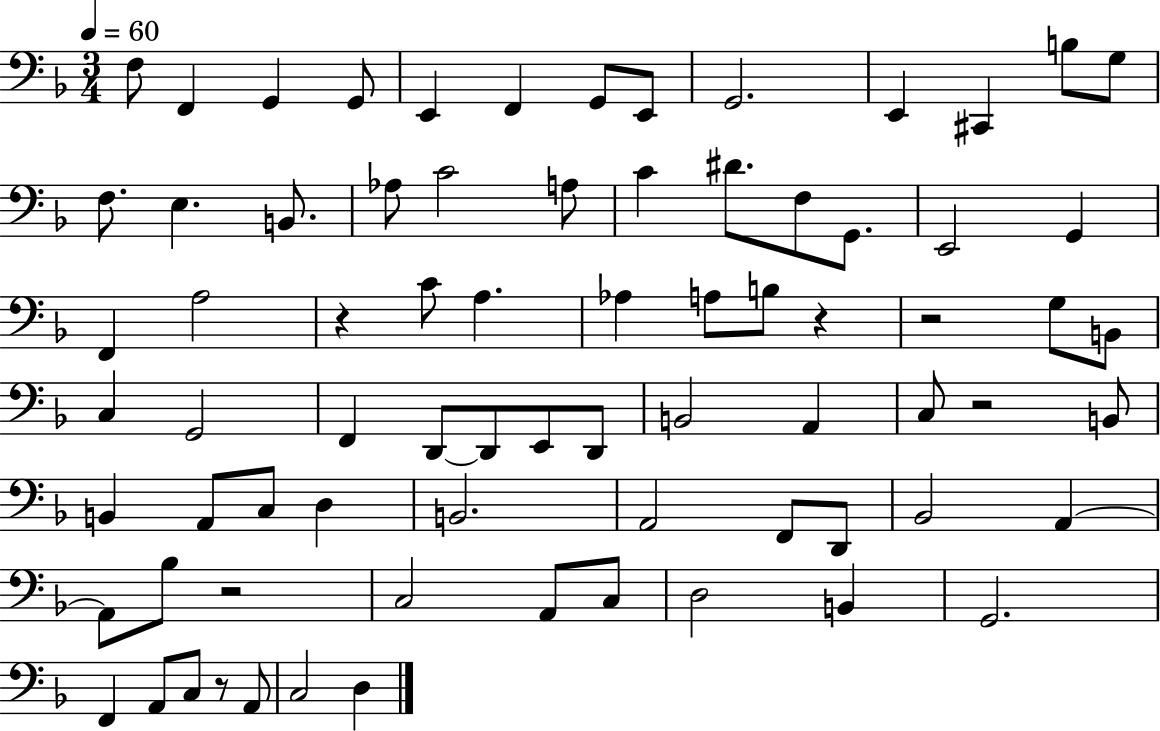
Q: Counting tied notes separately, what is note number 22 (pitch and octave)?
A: F3